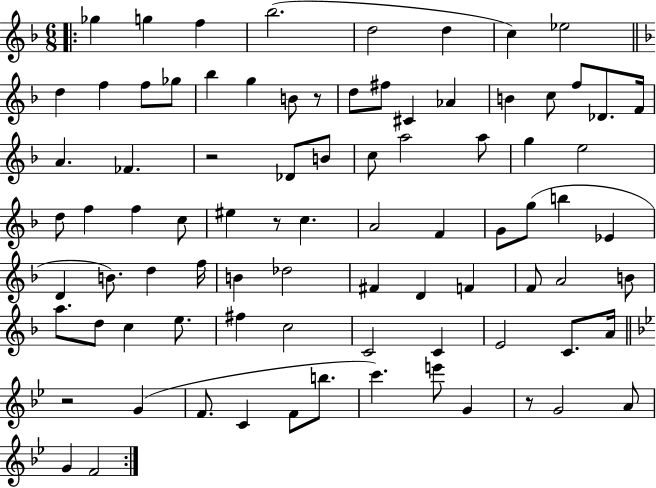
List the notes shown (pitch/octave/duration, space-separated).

Gb5/q G5/q F5/q Bb5/h. D5/h D5/q C5/q Eb5/h D5/q F5/q F5/e Gb5/e Bb5/q G5/q B4/e R/e D5/e F#5/e C#4/q Ab4/q B4/q C5/e F5/e Db4/e. F4/s A4/q. Fb4/q. R/h Db4/e B4/e C5/e A5/h A5/e G5/q E5/h D5/e F5/q F5/q C5/e E#5/q R/e C5/q. A4/h F4/q G4/e G5/e B5/q Eb4/q D4/q B4/e. D5/q F5/s B4/q Db5/h F#4/q D4/q F4/q F4/e A4/h B4/e A5/e. D5/e C5/q E5/e. F#5/q C5/h C4/h C4/q E4/h C4/e. A4/s R/h G4/q F4/e. C4/q F4/e B5/e. C6/q. E6/e G4/q R/e G4/h A4/e G4/q F4/h